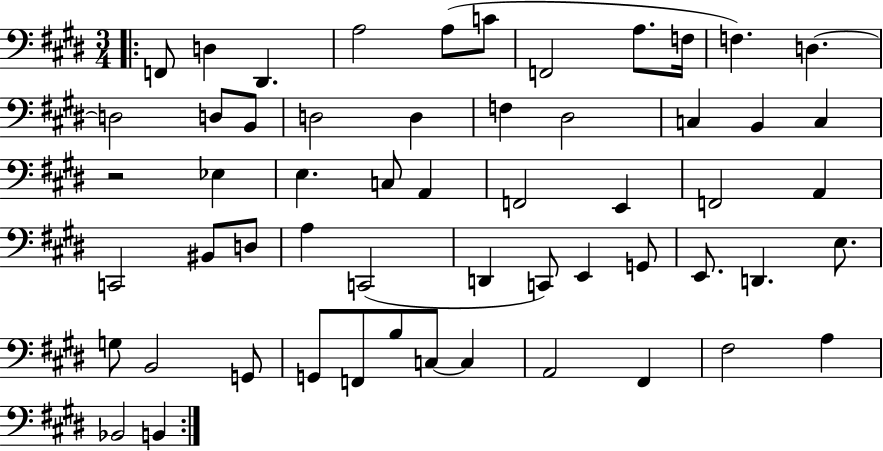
{
  \clef bass
  \numericTimeSignature
  \time 3/4
  \key e \major
  \repeat volta 2 { \bar ".|:" f,8 d4 dis,4. | a2 a8( c'8 | f,2 a8. f16 | f4.) d4.~ | \break d2 d8 b,8 | d2 d4 | f4 dis2 | c4 b,4 c4 | \break r2 ees4 | e4. c8 a,4 | f,2 e,4 | f,2 a,4 | \break c,2 bis,8 d8 | a4 c,2( | d,4 c,8) e,4 g,8 | e,8. d,4. e8. | \break g8 b,2 g,8 | g,8 f,8 b8 c8~ c4 | a,2 fis,4 | fis2 a4 | \break bes,2 b,4 | }
}